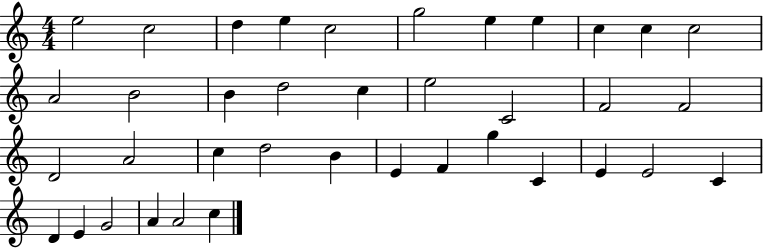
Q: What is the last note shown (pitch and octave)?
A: C5